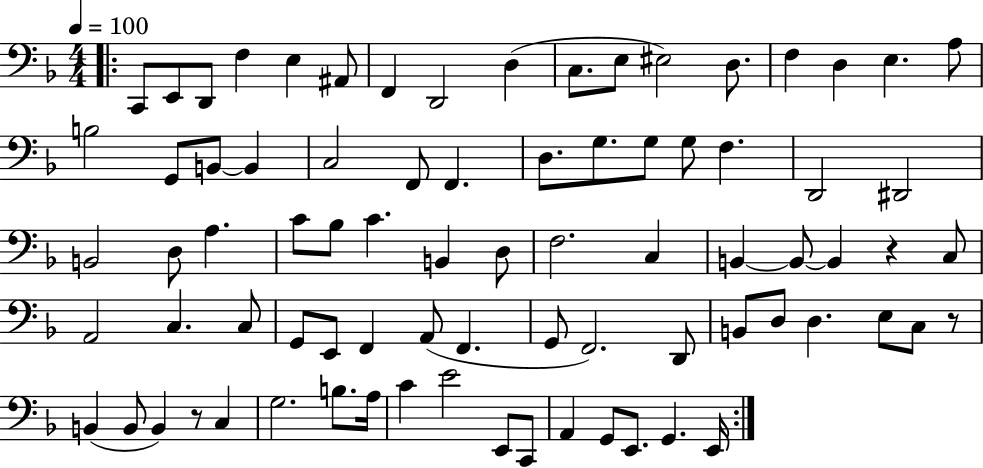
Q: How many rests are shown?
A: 3